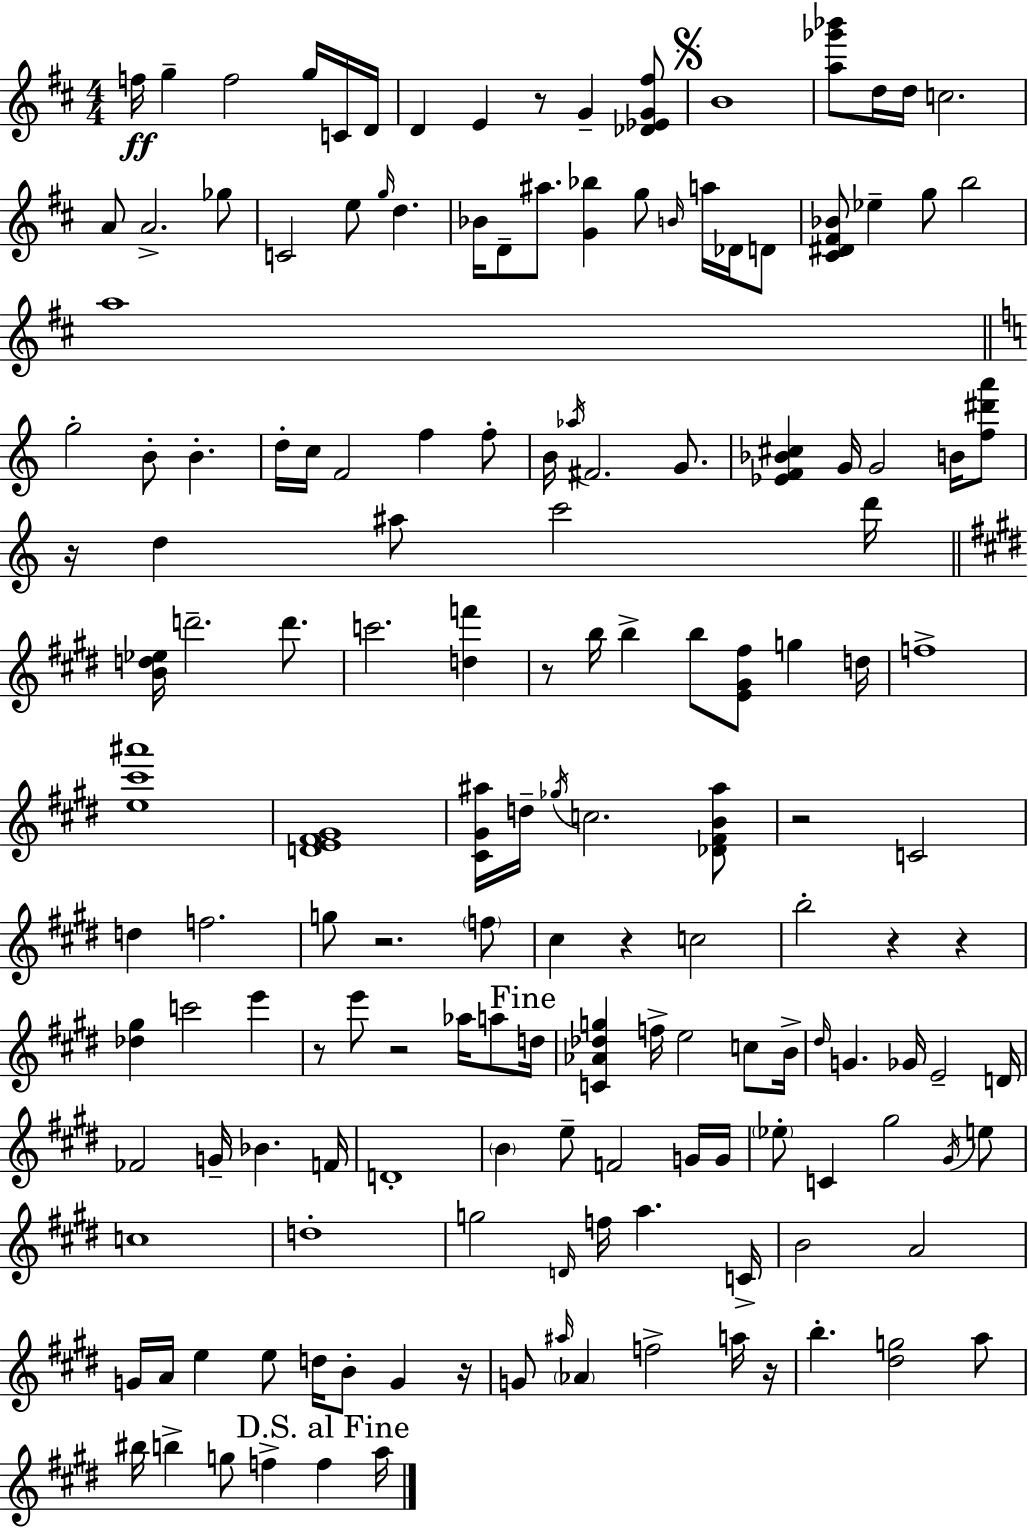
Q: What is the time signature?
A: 4/4